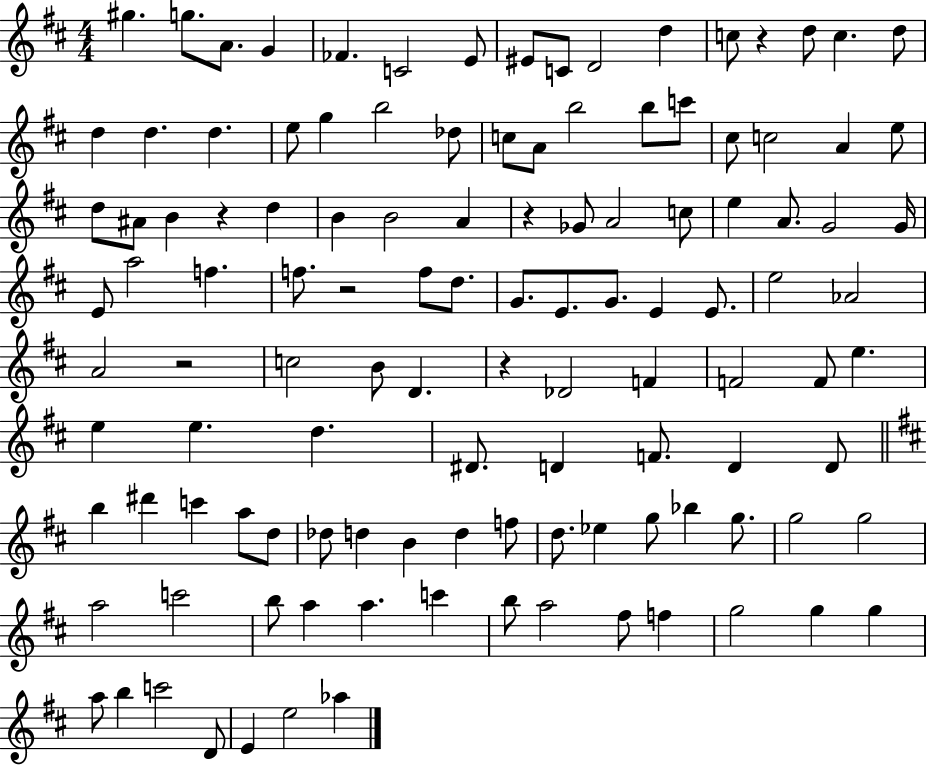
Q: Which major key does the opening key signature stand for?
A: D major